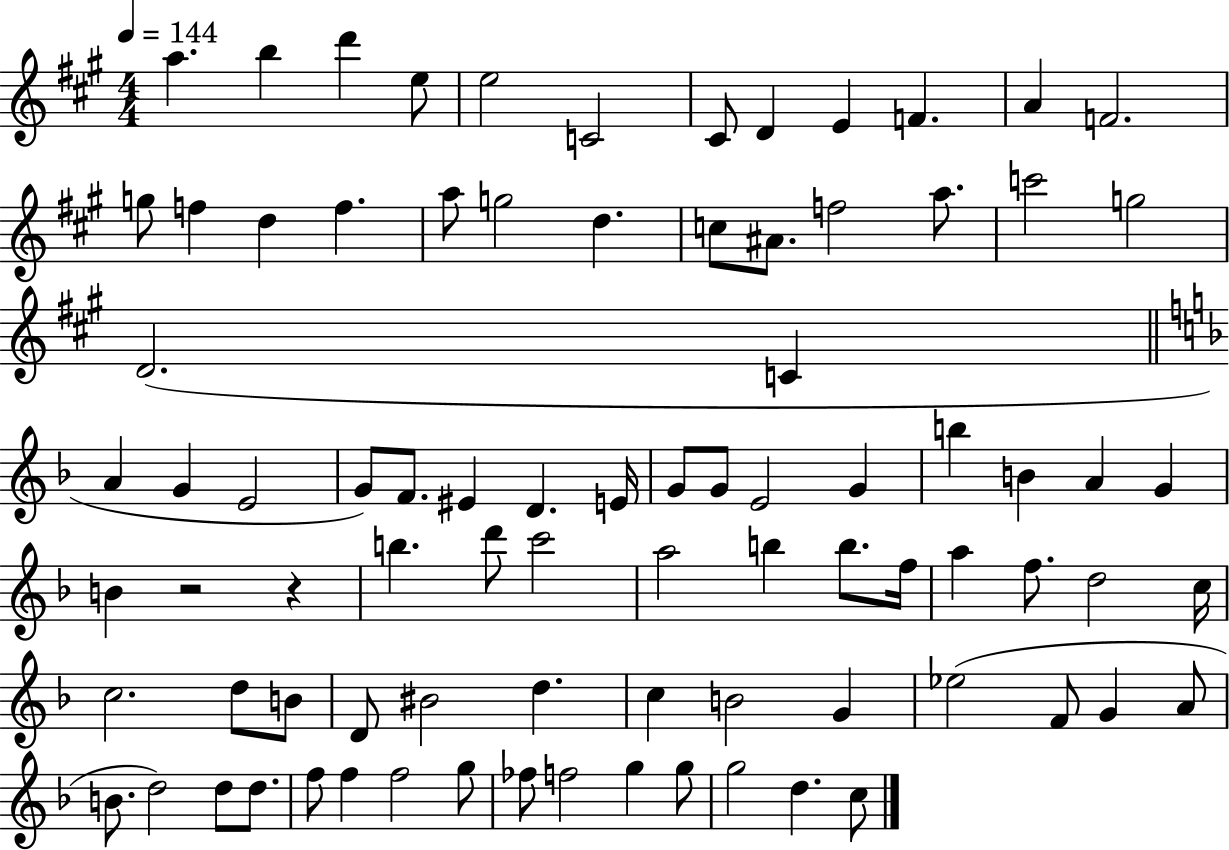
{
  \clef treble
  \numericTimeSignature
  \time 4/4
  \key a \major
  \tempo 4 = 144
  a''4. b''4 d'''4 e''8 | e''2 c'2 | cis'8 d'4 e'4 f'4. | a'4 f'2. | \break g''8 f''4 d''4 f''4. | a''8 g''2 d''4. | c''8 ais'8. f''2 a''8. | c'''2 g''2 | \break d'2.( c'4 | \bar "||" \break \key d \minor a'4 g'4 e'2 | g'8) f'8. eis'4 d'4. e'16 | g'8 g'8 e'2 g'4 | b''4 b'4 a'4 g'4 | \break b'4 r2 r4 | b''4. d'''8 c'''2 | a''2 b''4 b''8. f''16 | a''4 f''8. d''2 c''16 | \break c''2. d''8 b'8 | d'8 bis'2 d''4. | c''4 b'2 g'4 | ees''2( f'8 g'4 a'8 | \break b'8. d''2) d''8 d''8. | f''8 f''4 f''2 g''8 | fes''8 f''2 g''4 g''8 | g''2 d''4. c''8 | \break \bar "|."
}